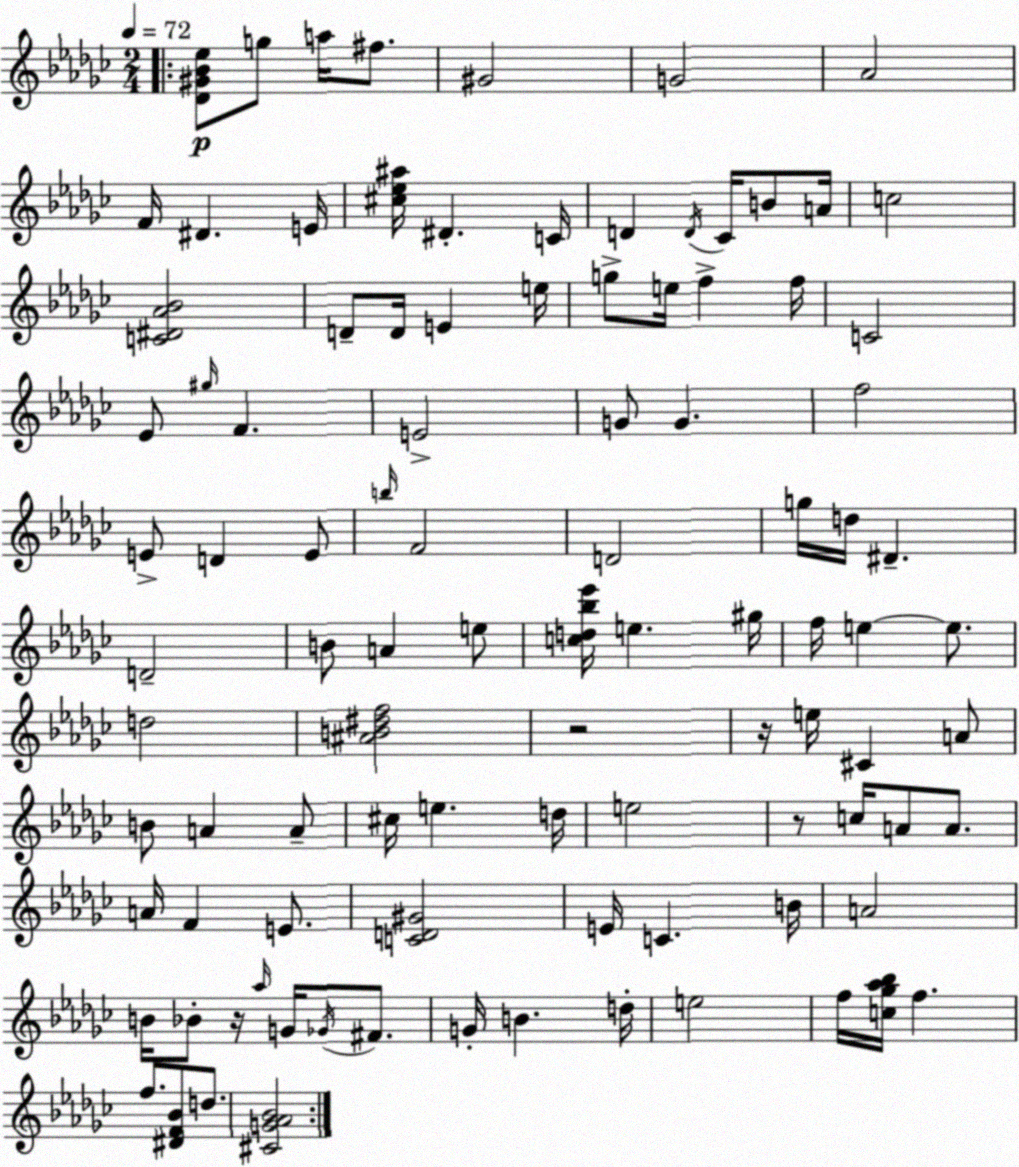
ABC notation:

X:1
T:
M:2/4
L:1/8
Q:1/4=72
K:Ebm
|: !p![D^GBe] =g =a/2 ^f3/2 | ^G4 | =G4 | A4 |
F/2 ^D3 =E/2 | [^ce^a]/2 .^D3 =C/2 | =D2 {/=D/2} C/2 =B =A/2 | =c4 |
[=C^DAB]4 | !tenuto!=D =D/2 =E2 =e/2 | !accent!=g =e/2 !accent!f2 f/2 | =C4 |
E {^g/2} F3 | !accent!=E4 | =G =G3 | f4 |
!accent!=E =D2 =E | {=b/2} F4 | =D4 | =g/2 =d/2 !tenuto!^D3 |
!tenuto!=D4 | =B =A2 =e | [=c=dbe']/2 =e3 ^g/2 | f/2 =e2- =e3/2 |
=d4 | [^A=B^df]4 | z4 | z/2 =e/2 ^C2 =A |
=B =A2 !tenuto!=A | ^c/2 =e3 =d/2 | =e4 | z =c/2 =A =A3/2 |
=A/2 F2 =E3/2 | [=C=D^G]4 | =E/2 =C3 =B/2 | =A4 |
=B/2 ._B z/2 {a/2} =G/2 {/_G/2} ^F3/2 | .=G/2 =B3 .=d/2 | =e4 | f/2 [=cgab]/2 f3 |
f3/2 [^DFB] =d3/2 | [^C=GAB]4 :|